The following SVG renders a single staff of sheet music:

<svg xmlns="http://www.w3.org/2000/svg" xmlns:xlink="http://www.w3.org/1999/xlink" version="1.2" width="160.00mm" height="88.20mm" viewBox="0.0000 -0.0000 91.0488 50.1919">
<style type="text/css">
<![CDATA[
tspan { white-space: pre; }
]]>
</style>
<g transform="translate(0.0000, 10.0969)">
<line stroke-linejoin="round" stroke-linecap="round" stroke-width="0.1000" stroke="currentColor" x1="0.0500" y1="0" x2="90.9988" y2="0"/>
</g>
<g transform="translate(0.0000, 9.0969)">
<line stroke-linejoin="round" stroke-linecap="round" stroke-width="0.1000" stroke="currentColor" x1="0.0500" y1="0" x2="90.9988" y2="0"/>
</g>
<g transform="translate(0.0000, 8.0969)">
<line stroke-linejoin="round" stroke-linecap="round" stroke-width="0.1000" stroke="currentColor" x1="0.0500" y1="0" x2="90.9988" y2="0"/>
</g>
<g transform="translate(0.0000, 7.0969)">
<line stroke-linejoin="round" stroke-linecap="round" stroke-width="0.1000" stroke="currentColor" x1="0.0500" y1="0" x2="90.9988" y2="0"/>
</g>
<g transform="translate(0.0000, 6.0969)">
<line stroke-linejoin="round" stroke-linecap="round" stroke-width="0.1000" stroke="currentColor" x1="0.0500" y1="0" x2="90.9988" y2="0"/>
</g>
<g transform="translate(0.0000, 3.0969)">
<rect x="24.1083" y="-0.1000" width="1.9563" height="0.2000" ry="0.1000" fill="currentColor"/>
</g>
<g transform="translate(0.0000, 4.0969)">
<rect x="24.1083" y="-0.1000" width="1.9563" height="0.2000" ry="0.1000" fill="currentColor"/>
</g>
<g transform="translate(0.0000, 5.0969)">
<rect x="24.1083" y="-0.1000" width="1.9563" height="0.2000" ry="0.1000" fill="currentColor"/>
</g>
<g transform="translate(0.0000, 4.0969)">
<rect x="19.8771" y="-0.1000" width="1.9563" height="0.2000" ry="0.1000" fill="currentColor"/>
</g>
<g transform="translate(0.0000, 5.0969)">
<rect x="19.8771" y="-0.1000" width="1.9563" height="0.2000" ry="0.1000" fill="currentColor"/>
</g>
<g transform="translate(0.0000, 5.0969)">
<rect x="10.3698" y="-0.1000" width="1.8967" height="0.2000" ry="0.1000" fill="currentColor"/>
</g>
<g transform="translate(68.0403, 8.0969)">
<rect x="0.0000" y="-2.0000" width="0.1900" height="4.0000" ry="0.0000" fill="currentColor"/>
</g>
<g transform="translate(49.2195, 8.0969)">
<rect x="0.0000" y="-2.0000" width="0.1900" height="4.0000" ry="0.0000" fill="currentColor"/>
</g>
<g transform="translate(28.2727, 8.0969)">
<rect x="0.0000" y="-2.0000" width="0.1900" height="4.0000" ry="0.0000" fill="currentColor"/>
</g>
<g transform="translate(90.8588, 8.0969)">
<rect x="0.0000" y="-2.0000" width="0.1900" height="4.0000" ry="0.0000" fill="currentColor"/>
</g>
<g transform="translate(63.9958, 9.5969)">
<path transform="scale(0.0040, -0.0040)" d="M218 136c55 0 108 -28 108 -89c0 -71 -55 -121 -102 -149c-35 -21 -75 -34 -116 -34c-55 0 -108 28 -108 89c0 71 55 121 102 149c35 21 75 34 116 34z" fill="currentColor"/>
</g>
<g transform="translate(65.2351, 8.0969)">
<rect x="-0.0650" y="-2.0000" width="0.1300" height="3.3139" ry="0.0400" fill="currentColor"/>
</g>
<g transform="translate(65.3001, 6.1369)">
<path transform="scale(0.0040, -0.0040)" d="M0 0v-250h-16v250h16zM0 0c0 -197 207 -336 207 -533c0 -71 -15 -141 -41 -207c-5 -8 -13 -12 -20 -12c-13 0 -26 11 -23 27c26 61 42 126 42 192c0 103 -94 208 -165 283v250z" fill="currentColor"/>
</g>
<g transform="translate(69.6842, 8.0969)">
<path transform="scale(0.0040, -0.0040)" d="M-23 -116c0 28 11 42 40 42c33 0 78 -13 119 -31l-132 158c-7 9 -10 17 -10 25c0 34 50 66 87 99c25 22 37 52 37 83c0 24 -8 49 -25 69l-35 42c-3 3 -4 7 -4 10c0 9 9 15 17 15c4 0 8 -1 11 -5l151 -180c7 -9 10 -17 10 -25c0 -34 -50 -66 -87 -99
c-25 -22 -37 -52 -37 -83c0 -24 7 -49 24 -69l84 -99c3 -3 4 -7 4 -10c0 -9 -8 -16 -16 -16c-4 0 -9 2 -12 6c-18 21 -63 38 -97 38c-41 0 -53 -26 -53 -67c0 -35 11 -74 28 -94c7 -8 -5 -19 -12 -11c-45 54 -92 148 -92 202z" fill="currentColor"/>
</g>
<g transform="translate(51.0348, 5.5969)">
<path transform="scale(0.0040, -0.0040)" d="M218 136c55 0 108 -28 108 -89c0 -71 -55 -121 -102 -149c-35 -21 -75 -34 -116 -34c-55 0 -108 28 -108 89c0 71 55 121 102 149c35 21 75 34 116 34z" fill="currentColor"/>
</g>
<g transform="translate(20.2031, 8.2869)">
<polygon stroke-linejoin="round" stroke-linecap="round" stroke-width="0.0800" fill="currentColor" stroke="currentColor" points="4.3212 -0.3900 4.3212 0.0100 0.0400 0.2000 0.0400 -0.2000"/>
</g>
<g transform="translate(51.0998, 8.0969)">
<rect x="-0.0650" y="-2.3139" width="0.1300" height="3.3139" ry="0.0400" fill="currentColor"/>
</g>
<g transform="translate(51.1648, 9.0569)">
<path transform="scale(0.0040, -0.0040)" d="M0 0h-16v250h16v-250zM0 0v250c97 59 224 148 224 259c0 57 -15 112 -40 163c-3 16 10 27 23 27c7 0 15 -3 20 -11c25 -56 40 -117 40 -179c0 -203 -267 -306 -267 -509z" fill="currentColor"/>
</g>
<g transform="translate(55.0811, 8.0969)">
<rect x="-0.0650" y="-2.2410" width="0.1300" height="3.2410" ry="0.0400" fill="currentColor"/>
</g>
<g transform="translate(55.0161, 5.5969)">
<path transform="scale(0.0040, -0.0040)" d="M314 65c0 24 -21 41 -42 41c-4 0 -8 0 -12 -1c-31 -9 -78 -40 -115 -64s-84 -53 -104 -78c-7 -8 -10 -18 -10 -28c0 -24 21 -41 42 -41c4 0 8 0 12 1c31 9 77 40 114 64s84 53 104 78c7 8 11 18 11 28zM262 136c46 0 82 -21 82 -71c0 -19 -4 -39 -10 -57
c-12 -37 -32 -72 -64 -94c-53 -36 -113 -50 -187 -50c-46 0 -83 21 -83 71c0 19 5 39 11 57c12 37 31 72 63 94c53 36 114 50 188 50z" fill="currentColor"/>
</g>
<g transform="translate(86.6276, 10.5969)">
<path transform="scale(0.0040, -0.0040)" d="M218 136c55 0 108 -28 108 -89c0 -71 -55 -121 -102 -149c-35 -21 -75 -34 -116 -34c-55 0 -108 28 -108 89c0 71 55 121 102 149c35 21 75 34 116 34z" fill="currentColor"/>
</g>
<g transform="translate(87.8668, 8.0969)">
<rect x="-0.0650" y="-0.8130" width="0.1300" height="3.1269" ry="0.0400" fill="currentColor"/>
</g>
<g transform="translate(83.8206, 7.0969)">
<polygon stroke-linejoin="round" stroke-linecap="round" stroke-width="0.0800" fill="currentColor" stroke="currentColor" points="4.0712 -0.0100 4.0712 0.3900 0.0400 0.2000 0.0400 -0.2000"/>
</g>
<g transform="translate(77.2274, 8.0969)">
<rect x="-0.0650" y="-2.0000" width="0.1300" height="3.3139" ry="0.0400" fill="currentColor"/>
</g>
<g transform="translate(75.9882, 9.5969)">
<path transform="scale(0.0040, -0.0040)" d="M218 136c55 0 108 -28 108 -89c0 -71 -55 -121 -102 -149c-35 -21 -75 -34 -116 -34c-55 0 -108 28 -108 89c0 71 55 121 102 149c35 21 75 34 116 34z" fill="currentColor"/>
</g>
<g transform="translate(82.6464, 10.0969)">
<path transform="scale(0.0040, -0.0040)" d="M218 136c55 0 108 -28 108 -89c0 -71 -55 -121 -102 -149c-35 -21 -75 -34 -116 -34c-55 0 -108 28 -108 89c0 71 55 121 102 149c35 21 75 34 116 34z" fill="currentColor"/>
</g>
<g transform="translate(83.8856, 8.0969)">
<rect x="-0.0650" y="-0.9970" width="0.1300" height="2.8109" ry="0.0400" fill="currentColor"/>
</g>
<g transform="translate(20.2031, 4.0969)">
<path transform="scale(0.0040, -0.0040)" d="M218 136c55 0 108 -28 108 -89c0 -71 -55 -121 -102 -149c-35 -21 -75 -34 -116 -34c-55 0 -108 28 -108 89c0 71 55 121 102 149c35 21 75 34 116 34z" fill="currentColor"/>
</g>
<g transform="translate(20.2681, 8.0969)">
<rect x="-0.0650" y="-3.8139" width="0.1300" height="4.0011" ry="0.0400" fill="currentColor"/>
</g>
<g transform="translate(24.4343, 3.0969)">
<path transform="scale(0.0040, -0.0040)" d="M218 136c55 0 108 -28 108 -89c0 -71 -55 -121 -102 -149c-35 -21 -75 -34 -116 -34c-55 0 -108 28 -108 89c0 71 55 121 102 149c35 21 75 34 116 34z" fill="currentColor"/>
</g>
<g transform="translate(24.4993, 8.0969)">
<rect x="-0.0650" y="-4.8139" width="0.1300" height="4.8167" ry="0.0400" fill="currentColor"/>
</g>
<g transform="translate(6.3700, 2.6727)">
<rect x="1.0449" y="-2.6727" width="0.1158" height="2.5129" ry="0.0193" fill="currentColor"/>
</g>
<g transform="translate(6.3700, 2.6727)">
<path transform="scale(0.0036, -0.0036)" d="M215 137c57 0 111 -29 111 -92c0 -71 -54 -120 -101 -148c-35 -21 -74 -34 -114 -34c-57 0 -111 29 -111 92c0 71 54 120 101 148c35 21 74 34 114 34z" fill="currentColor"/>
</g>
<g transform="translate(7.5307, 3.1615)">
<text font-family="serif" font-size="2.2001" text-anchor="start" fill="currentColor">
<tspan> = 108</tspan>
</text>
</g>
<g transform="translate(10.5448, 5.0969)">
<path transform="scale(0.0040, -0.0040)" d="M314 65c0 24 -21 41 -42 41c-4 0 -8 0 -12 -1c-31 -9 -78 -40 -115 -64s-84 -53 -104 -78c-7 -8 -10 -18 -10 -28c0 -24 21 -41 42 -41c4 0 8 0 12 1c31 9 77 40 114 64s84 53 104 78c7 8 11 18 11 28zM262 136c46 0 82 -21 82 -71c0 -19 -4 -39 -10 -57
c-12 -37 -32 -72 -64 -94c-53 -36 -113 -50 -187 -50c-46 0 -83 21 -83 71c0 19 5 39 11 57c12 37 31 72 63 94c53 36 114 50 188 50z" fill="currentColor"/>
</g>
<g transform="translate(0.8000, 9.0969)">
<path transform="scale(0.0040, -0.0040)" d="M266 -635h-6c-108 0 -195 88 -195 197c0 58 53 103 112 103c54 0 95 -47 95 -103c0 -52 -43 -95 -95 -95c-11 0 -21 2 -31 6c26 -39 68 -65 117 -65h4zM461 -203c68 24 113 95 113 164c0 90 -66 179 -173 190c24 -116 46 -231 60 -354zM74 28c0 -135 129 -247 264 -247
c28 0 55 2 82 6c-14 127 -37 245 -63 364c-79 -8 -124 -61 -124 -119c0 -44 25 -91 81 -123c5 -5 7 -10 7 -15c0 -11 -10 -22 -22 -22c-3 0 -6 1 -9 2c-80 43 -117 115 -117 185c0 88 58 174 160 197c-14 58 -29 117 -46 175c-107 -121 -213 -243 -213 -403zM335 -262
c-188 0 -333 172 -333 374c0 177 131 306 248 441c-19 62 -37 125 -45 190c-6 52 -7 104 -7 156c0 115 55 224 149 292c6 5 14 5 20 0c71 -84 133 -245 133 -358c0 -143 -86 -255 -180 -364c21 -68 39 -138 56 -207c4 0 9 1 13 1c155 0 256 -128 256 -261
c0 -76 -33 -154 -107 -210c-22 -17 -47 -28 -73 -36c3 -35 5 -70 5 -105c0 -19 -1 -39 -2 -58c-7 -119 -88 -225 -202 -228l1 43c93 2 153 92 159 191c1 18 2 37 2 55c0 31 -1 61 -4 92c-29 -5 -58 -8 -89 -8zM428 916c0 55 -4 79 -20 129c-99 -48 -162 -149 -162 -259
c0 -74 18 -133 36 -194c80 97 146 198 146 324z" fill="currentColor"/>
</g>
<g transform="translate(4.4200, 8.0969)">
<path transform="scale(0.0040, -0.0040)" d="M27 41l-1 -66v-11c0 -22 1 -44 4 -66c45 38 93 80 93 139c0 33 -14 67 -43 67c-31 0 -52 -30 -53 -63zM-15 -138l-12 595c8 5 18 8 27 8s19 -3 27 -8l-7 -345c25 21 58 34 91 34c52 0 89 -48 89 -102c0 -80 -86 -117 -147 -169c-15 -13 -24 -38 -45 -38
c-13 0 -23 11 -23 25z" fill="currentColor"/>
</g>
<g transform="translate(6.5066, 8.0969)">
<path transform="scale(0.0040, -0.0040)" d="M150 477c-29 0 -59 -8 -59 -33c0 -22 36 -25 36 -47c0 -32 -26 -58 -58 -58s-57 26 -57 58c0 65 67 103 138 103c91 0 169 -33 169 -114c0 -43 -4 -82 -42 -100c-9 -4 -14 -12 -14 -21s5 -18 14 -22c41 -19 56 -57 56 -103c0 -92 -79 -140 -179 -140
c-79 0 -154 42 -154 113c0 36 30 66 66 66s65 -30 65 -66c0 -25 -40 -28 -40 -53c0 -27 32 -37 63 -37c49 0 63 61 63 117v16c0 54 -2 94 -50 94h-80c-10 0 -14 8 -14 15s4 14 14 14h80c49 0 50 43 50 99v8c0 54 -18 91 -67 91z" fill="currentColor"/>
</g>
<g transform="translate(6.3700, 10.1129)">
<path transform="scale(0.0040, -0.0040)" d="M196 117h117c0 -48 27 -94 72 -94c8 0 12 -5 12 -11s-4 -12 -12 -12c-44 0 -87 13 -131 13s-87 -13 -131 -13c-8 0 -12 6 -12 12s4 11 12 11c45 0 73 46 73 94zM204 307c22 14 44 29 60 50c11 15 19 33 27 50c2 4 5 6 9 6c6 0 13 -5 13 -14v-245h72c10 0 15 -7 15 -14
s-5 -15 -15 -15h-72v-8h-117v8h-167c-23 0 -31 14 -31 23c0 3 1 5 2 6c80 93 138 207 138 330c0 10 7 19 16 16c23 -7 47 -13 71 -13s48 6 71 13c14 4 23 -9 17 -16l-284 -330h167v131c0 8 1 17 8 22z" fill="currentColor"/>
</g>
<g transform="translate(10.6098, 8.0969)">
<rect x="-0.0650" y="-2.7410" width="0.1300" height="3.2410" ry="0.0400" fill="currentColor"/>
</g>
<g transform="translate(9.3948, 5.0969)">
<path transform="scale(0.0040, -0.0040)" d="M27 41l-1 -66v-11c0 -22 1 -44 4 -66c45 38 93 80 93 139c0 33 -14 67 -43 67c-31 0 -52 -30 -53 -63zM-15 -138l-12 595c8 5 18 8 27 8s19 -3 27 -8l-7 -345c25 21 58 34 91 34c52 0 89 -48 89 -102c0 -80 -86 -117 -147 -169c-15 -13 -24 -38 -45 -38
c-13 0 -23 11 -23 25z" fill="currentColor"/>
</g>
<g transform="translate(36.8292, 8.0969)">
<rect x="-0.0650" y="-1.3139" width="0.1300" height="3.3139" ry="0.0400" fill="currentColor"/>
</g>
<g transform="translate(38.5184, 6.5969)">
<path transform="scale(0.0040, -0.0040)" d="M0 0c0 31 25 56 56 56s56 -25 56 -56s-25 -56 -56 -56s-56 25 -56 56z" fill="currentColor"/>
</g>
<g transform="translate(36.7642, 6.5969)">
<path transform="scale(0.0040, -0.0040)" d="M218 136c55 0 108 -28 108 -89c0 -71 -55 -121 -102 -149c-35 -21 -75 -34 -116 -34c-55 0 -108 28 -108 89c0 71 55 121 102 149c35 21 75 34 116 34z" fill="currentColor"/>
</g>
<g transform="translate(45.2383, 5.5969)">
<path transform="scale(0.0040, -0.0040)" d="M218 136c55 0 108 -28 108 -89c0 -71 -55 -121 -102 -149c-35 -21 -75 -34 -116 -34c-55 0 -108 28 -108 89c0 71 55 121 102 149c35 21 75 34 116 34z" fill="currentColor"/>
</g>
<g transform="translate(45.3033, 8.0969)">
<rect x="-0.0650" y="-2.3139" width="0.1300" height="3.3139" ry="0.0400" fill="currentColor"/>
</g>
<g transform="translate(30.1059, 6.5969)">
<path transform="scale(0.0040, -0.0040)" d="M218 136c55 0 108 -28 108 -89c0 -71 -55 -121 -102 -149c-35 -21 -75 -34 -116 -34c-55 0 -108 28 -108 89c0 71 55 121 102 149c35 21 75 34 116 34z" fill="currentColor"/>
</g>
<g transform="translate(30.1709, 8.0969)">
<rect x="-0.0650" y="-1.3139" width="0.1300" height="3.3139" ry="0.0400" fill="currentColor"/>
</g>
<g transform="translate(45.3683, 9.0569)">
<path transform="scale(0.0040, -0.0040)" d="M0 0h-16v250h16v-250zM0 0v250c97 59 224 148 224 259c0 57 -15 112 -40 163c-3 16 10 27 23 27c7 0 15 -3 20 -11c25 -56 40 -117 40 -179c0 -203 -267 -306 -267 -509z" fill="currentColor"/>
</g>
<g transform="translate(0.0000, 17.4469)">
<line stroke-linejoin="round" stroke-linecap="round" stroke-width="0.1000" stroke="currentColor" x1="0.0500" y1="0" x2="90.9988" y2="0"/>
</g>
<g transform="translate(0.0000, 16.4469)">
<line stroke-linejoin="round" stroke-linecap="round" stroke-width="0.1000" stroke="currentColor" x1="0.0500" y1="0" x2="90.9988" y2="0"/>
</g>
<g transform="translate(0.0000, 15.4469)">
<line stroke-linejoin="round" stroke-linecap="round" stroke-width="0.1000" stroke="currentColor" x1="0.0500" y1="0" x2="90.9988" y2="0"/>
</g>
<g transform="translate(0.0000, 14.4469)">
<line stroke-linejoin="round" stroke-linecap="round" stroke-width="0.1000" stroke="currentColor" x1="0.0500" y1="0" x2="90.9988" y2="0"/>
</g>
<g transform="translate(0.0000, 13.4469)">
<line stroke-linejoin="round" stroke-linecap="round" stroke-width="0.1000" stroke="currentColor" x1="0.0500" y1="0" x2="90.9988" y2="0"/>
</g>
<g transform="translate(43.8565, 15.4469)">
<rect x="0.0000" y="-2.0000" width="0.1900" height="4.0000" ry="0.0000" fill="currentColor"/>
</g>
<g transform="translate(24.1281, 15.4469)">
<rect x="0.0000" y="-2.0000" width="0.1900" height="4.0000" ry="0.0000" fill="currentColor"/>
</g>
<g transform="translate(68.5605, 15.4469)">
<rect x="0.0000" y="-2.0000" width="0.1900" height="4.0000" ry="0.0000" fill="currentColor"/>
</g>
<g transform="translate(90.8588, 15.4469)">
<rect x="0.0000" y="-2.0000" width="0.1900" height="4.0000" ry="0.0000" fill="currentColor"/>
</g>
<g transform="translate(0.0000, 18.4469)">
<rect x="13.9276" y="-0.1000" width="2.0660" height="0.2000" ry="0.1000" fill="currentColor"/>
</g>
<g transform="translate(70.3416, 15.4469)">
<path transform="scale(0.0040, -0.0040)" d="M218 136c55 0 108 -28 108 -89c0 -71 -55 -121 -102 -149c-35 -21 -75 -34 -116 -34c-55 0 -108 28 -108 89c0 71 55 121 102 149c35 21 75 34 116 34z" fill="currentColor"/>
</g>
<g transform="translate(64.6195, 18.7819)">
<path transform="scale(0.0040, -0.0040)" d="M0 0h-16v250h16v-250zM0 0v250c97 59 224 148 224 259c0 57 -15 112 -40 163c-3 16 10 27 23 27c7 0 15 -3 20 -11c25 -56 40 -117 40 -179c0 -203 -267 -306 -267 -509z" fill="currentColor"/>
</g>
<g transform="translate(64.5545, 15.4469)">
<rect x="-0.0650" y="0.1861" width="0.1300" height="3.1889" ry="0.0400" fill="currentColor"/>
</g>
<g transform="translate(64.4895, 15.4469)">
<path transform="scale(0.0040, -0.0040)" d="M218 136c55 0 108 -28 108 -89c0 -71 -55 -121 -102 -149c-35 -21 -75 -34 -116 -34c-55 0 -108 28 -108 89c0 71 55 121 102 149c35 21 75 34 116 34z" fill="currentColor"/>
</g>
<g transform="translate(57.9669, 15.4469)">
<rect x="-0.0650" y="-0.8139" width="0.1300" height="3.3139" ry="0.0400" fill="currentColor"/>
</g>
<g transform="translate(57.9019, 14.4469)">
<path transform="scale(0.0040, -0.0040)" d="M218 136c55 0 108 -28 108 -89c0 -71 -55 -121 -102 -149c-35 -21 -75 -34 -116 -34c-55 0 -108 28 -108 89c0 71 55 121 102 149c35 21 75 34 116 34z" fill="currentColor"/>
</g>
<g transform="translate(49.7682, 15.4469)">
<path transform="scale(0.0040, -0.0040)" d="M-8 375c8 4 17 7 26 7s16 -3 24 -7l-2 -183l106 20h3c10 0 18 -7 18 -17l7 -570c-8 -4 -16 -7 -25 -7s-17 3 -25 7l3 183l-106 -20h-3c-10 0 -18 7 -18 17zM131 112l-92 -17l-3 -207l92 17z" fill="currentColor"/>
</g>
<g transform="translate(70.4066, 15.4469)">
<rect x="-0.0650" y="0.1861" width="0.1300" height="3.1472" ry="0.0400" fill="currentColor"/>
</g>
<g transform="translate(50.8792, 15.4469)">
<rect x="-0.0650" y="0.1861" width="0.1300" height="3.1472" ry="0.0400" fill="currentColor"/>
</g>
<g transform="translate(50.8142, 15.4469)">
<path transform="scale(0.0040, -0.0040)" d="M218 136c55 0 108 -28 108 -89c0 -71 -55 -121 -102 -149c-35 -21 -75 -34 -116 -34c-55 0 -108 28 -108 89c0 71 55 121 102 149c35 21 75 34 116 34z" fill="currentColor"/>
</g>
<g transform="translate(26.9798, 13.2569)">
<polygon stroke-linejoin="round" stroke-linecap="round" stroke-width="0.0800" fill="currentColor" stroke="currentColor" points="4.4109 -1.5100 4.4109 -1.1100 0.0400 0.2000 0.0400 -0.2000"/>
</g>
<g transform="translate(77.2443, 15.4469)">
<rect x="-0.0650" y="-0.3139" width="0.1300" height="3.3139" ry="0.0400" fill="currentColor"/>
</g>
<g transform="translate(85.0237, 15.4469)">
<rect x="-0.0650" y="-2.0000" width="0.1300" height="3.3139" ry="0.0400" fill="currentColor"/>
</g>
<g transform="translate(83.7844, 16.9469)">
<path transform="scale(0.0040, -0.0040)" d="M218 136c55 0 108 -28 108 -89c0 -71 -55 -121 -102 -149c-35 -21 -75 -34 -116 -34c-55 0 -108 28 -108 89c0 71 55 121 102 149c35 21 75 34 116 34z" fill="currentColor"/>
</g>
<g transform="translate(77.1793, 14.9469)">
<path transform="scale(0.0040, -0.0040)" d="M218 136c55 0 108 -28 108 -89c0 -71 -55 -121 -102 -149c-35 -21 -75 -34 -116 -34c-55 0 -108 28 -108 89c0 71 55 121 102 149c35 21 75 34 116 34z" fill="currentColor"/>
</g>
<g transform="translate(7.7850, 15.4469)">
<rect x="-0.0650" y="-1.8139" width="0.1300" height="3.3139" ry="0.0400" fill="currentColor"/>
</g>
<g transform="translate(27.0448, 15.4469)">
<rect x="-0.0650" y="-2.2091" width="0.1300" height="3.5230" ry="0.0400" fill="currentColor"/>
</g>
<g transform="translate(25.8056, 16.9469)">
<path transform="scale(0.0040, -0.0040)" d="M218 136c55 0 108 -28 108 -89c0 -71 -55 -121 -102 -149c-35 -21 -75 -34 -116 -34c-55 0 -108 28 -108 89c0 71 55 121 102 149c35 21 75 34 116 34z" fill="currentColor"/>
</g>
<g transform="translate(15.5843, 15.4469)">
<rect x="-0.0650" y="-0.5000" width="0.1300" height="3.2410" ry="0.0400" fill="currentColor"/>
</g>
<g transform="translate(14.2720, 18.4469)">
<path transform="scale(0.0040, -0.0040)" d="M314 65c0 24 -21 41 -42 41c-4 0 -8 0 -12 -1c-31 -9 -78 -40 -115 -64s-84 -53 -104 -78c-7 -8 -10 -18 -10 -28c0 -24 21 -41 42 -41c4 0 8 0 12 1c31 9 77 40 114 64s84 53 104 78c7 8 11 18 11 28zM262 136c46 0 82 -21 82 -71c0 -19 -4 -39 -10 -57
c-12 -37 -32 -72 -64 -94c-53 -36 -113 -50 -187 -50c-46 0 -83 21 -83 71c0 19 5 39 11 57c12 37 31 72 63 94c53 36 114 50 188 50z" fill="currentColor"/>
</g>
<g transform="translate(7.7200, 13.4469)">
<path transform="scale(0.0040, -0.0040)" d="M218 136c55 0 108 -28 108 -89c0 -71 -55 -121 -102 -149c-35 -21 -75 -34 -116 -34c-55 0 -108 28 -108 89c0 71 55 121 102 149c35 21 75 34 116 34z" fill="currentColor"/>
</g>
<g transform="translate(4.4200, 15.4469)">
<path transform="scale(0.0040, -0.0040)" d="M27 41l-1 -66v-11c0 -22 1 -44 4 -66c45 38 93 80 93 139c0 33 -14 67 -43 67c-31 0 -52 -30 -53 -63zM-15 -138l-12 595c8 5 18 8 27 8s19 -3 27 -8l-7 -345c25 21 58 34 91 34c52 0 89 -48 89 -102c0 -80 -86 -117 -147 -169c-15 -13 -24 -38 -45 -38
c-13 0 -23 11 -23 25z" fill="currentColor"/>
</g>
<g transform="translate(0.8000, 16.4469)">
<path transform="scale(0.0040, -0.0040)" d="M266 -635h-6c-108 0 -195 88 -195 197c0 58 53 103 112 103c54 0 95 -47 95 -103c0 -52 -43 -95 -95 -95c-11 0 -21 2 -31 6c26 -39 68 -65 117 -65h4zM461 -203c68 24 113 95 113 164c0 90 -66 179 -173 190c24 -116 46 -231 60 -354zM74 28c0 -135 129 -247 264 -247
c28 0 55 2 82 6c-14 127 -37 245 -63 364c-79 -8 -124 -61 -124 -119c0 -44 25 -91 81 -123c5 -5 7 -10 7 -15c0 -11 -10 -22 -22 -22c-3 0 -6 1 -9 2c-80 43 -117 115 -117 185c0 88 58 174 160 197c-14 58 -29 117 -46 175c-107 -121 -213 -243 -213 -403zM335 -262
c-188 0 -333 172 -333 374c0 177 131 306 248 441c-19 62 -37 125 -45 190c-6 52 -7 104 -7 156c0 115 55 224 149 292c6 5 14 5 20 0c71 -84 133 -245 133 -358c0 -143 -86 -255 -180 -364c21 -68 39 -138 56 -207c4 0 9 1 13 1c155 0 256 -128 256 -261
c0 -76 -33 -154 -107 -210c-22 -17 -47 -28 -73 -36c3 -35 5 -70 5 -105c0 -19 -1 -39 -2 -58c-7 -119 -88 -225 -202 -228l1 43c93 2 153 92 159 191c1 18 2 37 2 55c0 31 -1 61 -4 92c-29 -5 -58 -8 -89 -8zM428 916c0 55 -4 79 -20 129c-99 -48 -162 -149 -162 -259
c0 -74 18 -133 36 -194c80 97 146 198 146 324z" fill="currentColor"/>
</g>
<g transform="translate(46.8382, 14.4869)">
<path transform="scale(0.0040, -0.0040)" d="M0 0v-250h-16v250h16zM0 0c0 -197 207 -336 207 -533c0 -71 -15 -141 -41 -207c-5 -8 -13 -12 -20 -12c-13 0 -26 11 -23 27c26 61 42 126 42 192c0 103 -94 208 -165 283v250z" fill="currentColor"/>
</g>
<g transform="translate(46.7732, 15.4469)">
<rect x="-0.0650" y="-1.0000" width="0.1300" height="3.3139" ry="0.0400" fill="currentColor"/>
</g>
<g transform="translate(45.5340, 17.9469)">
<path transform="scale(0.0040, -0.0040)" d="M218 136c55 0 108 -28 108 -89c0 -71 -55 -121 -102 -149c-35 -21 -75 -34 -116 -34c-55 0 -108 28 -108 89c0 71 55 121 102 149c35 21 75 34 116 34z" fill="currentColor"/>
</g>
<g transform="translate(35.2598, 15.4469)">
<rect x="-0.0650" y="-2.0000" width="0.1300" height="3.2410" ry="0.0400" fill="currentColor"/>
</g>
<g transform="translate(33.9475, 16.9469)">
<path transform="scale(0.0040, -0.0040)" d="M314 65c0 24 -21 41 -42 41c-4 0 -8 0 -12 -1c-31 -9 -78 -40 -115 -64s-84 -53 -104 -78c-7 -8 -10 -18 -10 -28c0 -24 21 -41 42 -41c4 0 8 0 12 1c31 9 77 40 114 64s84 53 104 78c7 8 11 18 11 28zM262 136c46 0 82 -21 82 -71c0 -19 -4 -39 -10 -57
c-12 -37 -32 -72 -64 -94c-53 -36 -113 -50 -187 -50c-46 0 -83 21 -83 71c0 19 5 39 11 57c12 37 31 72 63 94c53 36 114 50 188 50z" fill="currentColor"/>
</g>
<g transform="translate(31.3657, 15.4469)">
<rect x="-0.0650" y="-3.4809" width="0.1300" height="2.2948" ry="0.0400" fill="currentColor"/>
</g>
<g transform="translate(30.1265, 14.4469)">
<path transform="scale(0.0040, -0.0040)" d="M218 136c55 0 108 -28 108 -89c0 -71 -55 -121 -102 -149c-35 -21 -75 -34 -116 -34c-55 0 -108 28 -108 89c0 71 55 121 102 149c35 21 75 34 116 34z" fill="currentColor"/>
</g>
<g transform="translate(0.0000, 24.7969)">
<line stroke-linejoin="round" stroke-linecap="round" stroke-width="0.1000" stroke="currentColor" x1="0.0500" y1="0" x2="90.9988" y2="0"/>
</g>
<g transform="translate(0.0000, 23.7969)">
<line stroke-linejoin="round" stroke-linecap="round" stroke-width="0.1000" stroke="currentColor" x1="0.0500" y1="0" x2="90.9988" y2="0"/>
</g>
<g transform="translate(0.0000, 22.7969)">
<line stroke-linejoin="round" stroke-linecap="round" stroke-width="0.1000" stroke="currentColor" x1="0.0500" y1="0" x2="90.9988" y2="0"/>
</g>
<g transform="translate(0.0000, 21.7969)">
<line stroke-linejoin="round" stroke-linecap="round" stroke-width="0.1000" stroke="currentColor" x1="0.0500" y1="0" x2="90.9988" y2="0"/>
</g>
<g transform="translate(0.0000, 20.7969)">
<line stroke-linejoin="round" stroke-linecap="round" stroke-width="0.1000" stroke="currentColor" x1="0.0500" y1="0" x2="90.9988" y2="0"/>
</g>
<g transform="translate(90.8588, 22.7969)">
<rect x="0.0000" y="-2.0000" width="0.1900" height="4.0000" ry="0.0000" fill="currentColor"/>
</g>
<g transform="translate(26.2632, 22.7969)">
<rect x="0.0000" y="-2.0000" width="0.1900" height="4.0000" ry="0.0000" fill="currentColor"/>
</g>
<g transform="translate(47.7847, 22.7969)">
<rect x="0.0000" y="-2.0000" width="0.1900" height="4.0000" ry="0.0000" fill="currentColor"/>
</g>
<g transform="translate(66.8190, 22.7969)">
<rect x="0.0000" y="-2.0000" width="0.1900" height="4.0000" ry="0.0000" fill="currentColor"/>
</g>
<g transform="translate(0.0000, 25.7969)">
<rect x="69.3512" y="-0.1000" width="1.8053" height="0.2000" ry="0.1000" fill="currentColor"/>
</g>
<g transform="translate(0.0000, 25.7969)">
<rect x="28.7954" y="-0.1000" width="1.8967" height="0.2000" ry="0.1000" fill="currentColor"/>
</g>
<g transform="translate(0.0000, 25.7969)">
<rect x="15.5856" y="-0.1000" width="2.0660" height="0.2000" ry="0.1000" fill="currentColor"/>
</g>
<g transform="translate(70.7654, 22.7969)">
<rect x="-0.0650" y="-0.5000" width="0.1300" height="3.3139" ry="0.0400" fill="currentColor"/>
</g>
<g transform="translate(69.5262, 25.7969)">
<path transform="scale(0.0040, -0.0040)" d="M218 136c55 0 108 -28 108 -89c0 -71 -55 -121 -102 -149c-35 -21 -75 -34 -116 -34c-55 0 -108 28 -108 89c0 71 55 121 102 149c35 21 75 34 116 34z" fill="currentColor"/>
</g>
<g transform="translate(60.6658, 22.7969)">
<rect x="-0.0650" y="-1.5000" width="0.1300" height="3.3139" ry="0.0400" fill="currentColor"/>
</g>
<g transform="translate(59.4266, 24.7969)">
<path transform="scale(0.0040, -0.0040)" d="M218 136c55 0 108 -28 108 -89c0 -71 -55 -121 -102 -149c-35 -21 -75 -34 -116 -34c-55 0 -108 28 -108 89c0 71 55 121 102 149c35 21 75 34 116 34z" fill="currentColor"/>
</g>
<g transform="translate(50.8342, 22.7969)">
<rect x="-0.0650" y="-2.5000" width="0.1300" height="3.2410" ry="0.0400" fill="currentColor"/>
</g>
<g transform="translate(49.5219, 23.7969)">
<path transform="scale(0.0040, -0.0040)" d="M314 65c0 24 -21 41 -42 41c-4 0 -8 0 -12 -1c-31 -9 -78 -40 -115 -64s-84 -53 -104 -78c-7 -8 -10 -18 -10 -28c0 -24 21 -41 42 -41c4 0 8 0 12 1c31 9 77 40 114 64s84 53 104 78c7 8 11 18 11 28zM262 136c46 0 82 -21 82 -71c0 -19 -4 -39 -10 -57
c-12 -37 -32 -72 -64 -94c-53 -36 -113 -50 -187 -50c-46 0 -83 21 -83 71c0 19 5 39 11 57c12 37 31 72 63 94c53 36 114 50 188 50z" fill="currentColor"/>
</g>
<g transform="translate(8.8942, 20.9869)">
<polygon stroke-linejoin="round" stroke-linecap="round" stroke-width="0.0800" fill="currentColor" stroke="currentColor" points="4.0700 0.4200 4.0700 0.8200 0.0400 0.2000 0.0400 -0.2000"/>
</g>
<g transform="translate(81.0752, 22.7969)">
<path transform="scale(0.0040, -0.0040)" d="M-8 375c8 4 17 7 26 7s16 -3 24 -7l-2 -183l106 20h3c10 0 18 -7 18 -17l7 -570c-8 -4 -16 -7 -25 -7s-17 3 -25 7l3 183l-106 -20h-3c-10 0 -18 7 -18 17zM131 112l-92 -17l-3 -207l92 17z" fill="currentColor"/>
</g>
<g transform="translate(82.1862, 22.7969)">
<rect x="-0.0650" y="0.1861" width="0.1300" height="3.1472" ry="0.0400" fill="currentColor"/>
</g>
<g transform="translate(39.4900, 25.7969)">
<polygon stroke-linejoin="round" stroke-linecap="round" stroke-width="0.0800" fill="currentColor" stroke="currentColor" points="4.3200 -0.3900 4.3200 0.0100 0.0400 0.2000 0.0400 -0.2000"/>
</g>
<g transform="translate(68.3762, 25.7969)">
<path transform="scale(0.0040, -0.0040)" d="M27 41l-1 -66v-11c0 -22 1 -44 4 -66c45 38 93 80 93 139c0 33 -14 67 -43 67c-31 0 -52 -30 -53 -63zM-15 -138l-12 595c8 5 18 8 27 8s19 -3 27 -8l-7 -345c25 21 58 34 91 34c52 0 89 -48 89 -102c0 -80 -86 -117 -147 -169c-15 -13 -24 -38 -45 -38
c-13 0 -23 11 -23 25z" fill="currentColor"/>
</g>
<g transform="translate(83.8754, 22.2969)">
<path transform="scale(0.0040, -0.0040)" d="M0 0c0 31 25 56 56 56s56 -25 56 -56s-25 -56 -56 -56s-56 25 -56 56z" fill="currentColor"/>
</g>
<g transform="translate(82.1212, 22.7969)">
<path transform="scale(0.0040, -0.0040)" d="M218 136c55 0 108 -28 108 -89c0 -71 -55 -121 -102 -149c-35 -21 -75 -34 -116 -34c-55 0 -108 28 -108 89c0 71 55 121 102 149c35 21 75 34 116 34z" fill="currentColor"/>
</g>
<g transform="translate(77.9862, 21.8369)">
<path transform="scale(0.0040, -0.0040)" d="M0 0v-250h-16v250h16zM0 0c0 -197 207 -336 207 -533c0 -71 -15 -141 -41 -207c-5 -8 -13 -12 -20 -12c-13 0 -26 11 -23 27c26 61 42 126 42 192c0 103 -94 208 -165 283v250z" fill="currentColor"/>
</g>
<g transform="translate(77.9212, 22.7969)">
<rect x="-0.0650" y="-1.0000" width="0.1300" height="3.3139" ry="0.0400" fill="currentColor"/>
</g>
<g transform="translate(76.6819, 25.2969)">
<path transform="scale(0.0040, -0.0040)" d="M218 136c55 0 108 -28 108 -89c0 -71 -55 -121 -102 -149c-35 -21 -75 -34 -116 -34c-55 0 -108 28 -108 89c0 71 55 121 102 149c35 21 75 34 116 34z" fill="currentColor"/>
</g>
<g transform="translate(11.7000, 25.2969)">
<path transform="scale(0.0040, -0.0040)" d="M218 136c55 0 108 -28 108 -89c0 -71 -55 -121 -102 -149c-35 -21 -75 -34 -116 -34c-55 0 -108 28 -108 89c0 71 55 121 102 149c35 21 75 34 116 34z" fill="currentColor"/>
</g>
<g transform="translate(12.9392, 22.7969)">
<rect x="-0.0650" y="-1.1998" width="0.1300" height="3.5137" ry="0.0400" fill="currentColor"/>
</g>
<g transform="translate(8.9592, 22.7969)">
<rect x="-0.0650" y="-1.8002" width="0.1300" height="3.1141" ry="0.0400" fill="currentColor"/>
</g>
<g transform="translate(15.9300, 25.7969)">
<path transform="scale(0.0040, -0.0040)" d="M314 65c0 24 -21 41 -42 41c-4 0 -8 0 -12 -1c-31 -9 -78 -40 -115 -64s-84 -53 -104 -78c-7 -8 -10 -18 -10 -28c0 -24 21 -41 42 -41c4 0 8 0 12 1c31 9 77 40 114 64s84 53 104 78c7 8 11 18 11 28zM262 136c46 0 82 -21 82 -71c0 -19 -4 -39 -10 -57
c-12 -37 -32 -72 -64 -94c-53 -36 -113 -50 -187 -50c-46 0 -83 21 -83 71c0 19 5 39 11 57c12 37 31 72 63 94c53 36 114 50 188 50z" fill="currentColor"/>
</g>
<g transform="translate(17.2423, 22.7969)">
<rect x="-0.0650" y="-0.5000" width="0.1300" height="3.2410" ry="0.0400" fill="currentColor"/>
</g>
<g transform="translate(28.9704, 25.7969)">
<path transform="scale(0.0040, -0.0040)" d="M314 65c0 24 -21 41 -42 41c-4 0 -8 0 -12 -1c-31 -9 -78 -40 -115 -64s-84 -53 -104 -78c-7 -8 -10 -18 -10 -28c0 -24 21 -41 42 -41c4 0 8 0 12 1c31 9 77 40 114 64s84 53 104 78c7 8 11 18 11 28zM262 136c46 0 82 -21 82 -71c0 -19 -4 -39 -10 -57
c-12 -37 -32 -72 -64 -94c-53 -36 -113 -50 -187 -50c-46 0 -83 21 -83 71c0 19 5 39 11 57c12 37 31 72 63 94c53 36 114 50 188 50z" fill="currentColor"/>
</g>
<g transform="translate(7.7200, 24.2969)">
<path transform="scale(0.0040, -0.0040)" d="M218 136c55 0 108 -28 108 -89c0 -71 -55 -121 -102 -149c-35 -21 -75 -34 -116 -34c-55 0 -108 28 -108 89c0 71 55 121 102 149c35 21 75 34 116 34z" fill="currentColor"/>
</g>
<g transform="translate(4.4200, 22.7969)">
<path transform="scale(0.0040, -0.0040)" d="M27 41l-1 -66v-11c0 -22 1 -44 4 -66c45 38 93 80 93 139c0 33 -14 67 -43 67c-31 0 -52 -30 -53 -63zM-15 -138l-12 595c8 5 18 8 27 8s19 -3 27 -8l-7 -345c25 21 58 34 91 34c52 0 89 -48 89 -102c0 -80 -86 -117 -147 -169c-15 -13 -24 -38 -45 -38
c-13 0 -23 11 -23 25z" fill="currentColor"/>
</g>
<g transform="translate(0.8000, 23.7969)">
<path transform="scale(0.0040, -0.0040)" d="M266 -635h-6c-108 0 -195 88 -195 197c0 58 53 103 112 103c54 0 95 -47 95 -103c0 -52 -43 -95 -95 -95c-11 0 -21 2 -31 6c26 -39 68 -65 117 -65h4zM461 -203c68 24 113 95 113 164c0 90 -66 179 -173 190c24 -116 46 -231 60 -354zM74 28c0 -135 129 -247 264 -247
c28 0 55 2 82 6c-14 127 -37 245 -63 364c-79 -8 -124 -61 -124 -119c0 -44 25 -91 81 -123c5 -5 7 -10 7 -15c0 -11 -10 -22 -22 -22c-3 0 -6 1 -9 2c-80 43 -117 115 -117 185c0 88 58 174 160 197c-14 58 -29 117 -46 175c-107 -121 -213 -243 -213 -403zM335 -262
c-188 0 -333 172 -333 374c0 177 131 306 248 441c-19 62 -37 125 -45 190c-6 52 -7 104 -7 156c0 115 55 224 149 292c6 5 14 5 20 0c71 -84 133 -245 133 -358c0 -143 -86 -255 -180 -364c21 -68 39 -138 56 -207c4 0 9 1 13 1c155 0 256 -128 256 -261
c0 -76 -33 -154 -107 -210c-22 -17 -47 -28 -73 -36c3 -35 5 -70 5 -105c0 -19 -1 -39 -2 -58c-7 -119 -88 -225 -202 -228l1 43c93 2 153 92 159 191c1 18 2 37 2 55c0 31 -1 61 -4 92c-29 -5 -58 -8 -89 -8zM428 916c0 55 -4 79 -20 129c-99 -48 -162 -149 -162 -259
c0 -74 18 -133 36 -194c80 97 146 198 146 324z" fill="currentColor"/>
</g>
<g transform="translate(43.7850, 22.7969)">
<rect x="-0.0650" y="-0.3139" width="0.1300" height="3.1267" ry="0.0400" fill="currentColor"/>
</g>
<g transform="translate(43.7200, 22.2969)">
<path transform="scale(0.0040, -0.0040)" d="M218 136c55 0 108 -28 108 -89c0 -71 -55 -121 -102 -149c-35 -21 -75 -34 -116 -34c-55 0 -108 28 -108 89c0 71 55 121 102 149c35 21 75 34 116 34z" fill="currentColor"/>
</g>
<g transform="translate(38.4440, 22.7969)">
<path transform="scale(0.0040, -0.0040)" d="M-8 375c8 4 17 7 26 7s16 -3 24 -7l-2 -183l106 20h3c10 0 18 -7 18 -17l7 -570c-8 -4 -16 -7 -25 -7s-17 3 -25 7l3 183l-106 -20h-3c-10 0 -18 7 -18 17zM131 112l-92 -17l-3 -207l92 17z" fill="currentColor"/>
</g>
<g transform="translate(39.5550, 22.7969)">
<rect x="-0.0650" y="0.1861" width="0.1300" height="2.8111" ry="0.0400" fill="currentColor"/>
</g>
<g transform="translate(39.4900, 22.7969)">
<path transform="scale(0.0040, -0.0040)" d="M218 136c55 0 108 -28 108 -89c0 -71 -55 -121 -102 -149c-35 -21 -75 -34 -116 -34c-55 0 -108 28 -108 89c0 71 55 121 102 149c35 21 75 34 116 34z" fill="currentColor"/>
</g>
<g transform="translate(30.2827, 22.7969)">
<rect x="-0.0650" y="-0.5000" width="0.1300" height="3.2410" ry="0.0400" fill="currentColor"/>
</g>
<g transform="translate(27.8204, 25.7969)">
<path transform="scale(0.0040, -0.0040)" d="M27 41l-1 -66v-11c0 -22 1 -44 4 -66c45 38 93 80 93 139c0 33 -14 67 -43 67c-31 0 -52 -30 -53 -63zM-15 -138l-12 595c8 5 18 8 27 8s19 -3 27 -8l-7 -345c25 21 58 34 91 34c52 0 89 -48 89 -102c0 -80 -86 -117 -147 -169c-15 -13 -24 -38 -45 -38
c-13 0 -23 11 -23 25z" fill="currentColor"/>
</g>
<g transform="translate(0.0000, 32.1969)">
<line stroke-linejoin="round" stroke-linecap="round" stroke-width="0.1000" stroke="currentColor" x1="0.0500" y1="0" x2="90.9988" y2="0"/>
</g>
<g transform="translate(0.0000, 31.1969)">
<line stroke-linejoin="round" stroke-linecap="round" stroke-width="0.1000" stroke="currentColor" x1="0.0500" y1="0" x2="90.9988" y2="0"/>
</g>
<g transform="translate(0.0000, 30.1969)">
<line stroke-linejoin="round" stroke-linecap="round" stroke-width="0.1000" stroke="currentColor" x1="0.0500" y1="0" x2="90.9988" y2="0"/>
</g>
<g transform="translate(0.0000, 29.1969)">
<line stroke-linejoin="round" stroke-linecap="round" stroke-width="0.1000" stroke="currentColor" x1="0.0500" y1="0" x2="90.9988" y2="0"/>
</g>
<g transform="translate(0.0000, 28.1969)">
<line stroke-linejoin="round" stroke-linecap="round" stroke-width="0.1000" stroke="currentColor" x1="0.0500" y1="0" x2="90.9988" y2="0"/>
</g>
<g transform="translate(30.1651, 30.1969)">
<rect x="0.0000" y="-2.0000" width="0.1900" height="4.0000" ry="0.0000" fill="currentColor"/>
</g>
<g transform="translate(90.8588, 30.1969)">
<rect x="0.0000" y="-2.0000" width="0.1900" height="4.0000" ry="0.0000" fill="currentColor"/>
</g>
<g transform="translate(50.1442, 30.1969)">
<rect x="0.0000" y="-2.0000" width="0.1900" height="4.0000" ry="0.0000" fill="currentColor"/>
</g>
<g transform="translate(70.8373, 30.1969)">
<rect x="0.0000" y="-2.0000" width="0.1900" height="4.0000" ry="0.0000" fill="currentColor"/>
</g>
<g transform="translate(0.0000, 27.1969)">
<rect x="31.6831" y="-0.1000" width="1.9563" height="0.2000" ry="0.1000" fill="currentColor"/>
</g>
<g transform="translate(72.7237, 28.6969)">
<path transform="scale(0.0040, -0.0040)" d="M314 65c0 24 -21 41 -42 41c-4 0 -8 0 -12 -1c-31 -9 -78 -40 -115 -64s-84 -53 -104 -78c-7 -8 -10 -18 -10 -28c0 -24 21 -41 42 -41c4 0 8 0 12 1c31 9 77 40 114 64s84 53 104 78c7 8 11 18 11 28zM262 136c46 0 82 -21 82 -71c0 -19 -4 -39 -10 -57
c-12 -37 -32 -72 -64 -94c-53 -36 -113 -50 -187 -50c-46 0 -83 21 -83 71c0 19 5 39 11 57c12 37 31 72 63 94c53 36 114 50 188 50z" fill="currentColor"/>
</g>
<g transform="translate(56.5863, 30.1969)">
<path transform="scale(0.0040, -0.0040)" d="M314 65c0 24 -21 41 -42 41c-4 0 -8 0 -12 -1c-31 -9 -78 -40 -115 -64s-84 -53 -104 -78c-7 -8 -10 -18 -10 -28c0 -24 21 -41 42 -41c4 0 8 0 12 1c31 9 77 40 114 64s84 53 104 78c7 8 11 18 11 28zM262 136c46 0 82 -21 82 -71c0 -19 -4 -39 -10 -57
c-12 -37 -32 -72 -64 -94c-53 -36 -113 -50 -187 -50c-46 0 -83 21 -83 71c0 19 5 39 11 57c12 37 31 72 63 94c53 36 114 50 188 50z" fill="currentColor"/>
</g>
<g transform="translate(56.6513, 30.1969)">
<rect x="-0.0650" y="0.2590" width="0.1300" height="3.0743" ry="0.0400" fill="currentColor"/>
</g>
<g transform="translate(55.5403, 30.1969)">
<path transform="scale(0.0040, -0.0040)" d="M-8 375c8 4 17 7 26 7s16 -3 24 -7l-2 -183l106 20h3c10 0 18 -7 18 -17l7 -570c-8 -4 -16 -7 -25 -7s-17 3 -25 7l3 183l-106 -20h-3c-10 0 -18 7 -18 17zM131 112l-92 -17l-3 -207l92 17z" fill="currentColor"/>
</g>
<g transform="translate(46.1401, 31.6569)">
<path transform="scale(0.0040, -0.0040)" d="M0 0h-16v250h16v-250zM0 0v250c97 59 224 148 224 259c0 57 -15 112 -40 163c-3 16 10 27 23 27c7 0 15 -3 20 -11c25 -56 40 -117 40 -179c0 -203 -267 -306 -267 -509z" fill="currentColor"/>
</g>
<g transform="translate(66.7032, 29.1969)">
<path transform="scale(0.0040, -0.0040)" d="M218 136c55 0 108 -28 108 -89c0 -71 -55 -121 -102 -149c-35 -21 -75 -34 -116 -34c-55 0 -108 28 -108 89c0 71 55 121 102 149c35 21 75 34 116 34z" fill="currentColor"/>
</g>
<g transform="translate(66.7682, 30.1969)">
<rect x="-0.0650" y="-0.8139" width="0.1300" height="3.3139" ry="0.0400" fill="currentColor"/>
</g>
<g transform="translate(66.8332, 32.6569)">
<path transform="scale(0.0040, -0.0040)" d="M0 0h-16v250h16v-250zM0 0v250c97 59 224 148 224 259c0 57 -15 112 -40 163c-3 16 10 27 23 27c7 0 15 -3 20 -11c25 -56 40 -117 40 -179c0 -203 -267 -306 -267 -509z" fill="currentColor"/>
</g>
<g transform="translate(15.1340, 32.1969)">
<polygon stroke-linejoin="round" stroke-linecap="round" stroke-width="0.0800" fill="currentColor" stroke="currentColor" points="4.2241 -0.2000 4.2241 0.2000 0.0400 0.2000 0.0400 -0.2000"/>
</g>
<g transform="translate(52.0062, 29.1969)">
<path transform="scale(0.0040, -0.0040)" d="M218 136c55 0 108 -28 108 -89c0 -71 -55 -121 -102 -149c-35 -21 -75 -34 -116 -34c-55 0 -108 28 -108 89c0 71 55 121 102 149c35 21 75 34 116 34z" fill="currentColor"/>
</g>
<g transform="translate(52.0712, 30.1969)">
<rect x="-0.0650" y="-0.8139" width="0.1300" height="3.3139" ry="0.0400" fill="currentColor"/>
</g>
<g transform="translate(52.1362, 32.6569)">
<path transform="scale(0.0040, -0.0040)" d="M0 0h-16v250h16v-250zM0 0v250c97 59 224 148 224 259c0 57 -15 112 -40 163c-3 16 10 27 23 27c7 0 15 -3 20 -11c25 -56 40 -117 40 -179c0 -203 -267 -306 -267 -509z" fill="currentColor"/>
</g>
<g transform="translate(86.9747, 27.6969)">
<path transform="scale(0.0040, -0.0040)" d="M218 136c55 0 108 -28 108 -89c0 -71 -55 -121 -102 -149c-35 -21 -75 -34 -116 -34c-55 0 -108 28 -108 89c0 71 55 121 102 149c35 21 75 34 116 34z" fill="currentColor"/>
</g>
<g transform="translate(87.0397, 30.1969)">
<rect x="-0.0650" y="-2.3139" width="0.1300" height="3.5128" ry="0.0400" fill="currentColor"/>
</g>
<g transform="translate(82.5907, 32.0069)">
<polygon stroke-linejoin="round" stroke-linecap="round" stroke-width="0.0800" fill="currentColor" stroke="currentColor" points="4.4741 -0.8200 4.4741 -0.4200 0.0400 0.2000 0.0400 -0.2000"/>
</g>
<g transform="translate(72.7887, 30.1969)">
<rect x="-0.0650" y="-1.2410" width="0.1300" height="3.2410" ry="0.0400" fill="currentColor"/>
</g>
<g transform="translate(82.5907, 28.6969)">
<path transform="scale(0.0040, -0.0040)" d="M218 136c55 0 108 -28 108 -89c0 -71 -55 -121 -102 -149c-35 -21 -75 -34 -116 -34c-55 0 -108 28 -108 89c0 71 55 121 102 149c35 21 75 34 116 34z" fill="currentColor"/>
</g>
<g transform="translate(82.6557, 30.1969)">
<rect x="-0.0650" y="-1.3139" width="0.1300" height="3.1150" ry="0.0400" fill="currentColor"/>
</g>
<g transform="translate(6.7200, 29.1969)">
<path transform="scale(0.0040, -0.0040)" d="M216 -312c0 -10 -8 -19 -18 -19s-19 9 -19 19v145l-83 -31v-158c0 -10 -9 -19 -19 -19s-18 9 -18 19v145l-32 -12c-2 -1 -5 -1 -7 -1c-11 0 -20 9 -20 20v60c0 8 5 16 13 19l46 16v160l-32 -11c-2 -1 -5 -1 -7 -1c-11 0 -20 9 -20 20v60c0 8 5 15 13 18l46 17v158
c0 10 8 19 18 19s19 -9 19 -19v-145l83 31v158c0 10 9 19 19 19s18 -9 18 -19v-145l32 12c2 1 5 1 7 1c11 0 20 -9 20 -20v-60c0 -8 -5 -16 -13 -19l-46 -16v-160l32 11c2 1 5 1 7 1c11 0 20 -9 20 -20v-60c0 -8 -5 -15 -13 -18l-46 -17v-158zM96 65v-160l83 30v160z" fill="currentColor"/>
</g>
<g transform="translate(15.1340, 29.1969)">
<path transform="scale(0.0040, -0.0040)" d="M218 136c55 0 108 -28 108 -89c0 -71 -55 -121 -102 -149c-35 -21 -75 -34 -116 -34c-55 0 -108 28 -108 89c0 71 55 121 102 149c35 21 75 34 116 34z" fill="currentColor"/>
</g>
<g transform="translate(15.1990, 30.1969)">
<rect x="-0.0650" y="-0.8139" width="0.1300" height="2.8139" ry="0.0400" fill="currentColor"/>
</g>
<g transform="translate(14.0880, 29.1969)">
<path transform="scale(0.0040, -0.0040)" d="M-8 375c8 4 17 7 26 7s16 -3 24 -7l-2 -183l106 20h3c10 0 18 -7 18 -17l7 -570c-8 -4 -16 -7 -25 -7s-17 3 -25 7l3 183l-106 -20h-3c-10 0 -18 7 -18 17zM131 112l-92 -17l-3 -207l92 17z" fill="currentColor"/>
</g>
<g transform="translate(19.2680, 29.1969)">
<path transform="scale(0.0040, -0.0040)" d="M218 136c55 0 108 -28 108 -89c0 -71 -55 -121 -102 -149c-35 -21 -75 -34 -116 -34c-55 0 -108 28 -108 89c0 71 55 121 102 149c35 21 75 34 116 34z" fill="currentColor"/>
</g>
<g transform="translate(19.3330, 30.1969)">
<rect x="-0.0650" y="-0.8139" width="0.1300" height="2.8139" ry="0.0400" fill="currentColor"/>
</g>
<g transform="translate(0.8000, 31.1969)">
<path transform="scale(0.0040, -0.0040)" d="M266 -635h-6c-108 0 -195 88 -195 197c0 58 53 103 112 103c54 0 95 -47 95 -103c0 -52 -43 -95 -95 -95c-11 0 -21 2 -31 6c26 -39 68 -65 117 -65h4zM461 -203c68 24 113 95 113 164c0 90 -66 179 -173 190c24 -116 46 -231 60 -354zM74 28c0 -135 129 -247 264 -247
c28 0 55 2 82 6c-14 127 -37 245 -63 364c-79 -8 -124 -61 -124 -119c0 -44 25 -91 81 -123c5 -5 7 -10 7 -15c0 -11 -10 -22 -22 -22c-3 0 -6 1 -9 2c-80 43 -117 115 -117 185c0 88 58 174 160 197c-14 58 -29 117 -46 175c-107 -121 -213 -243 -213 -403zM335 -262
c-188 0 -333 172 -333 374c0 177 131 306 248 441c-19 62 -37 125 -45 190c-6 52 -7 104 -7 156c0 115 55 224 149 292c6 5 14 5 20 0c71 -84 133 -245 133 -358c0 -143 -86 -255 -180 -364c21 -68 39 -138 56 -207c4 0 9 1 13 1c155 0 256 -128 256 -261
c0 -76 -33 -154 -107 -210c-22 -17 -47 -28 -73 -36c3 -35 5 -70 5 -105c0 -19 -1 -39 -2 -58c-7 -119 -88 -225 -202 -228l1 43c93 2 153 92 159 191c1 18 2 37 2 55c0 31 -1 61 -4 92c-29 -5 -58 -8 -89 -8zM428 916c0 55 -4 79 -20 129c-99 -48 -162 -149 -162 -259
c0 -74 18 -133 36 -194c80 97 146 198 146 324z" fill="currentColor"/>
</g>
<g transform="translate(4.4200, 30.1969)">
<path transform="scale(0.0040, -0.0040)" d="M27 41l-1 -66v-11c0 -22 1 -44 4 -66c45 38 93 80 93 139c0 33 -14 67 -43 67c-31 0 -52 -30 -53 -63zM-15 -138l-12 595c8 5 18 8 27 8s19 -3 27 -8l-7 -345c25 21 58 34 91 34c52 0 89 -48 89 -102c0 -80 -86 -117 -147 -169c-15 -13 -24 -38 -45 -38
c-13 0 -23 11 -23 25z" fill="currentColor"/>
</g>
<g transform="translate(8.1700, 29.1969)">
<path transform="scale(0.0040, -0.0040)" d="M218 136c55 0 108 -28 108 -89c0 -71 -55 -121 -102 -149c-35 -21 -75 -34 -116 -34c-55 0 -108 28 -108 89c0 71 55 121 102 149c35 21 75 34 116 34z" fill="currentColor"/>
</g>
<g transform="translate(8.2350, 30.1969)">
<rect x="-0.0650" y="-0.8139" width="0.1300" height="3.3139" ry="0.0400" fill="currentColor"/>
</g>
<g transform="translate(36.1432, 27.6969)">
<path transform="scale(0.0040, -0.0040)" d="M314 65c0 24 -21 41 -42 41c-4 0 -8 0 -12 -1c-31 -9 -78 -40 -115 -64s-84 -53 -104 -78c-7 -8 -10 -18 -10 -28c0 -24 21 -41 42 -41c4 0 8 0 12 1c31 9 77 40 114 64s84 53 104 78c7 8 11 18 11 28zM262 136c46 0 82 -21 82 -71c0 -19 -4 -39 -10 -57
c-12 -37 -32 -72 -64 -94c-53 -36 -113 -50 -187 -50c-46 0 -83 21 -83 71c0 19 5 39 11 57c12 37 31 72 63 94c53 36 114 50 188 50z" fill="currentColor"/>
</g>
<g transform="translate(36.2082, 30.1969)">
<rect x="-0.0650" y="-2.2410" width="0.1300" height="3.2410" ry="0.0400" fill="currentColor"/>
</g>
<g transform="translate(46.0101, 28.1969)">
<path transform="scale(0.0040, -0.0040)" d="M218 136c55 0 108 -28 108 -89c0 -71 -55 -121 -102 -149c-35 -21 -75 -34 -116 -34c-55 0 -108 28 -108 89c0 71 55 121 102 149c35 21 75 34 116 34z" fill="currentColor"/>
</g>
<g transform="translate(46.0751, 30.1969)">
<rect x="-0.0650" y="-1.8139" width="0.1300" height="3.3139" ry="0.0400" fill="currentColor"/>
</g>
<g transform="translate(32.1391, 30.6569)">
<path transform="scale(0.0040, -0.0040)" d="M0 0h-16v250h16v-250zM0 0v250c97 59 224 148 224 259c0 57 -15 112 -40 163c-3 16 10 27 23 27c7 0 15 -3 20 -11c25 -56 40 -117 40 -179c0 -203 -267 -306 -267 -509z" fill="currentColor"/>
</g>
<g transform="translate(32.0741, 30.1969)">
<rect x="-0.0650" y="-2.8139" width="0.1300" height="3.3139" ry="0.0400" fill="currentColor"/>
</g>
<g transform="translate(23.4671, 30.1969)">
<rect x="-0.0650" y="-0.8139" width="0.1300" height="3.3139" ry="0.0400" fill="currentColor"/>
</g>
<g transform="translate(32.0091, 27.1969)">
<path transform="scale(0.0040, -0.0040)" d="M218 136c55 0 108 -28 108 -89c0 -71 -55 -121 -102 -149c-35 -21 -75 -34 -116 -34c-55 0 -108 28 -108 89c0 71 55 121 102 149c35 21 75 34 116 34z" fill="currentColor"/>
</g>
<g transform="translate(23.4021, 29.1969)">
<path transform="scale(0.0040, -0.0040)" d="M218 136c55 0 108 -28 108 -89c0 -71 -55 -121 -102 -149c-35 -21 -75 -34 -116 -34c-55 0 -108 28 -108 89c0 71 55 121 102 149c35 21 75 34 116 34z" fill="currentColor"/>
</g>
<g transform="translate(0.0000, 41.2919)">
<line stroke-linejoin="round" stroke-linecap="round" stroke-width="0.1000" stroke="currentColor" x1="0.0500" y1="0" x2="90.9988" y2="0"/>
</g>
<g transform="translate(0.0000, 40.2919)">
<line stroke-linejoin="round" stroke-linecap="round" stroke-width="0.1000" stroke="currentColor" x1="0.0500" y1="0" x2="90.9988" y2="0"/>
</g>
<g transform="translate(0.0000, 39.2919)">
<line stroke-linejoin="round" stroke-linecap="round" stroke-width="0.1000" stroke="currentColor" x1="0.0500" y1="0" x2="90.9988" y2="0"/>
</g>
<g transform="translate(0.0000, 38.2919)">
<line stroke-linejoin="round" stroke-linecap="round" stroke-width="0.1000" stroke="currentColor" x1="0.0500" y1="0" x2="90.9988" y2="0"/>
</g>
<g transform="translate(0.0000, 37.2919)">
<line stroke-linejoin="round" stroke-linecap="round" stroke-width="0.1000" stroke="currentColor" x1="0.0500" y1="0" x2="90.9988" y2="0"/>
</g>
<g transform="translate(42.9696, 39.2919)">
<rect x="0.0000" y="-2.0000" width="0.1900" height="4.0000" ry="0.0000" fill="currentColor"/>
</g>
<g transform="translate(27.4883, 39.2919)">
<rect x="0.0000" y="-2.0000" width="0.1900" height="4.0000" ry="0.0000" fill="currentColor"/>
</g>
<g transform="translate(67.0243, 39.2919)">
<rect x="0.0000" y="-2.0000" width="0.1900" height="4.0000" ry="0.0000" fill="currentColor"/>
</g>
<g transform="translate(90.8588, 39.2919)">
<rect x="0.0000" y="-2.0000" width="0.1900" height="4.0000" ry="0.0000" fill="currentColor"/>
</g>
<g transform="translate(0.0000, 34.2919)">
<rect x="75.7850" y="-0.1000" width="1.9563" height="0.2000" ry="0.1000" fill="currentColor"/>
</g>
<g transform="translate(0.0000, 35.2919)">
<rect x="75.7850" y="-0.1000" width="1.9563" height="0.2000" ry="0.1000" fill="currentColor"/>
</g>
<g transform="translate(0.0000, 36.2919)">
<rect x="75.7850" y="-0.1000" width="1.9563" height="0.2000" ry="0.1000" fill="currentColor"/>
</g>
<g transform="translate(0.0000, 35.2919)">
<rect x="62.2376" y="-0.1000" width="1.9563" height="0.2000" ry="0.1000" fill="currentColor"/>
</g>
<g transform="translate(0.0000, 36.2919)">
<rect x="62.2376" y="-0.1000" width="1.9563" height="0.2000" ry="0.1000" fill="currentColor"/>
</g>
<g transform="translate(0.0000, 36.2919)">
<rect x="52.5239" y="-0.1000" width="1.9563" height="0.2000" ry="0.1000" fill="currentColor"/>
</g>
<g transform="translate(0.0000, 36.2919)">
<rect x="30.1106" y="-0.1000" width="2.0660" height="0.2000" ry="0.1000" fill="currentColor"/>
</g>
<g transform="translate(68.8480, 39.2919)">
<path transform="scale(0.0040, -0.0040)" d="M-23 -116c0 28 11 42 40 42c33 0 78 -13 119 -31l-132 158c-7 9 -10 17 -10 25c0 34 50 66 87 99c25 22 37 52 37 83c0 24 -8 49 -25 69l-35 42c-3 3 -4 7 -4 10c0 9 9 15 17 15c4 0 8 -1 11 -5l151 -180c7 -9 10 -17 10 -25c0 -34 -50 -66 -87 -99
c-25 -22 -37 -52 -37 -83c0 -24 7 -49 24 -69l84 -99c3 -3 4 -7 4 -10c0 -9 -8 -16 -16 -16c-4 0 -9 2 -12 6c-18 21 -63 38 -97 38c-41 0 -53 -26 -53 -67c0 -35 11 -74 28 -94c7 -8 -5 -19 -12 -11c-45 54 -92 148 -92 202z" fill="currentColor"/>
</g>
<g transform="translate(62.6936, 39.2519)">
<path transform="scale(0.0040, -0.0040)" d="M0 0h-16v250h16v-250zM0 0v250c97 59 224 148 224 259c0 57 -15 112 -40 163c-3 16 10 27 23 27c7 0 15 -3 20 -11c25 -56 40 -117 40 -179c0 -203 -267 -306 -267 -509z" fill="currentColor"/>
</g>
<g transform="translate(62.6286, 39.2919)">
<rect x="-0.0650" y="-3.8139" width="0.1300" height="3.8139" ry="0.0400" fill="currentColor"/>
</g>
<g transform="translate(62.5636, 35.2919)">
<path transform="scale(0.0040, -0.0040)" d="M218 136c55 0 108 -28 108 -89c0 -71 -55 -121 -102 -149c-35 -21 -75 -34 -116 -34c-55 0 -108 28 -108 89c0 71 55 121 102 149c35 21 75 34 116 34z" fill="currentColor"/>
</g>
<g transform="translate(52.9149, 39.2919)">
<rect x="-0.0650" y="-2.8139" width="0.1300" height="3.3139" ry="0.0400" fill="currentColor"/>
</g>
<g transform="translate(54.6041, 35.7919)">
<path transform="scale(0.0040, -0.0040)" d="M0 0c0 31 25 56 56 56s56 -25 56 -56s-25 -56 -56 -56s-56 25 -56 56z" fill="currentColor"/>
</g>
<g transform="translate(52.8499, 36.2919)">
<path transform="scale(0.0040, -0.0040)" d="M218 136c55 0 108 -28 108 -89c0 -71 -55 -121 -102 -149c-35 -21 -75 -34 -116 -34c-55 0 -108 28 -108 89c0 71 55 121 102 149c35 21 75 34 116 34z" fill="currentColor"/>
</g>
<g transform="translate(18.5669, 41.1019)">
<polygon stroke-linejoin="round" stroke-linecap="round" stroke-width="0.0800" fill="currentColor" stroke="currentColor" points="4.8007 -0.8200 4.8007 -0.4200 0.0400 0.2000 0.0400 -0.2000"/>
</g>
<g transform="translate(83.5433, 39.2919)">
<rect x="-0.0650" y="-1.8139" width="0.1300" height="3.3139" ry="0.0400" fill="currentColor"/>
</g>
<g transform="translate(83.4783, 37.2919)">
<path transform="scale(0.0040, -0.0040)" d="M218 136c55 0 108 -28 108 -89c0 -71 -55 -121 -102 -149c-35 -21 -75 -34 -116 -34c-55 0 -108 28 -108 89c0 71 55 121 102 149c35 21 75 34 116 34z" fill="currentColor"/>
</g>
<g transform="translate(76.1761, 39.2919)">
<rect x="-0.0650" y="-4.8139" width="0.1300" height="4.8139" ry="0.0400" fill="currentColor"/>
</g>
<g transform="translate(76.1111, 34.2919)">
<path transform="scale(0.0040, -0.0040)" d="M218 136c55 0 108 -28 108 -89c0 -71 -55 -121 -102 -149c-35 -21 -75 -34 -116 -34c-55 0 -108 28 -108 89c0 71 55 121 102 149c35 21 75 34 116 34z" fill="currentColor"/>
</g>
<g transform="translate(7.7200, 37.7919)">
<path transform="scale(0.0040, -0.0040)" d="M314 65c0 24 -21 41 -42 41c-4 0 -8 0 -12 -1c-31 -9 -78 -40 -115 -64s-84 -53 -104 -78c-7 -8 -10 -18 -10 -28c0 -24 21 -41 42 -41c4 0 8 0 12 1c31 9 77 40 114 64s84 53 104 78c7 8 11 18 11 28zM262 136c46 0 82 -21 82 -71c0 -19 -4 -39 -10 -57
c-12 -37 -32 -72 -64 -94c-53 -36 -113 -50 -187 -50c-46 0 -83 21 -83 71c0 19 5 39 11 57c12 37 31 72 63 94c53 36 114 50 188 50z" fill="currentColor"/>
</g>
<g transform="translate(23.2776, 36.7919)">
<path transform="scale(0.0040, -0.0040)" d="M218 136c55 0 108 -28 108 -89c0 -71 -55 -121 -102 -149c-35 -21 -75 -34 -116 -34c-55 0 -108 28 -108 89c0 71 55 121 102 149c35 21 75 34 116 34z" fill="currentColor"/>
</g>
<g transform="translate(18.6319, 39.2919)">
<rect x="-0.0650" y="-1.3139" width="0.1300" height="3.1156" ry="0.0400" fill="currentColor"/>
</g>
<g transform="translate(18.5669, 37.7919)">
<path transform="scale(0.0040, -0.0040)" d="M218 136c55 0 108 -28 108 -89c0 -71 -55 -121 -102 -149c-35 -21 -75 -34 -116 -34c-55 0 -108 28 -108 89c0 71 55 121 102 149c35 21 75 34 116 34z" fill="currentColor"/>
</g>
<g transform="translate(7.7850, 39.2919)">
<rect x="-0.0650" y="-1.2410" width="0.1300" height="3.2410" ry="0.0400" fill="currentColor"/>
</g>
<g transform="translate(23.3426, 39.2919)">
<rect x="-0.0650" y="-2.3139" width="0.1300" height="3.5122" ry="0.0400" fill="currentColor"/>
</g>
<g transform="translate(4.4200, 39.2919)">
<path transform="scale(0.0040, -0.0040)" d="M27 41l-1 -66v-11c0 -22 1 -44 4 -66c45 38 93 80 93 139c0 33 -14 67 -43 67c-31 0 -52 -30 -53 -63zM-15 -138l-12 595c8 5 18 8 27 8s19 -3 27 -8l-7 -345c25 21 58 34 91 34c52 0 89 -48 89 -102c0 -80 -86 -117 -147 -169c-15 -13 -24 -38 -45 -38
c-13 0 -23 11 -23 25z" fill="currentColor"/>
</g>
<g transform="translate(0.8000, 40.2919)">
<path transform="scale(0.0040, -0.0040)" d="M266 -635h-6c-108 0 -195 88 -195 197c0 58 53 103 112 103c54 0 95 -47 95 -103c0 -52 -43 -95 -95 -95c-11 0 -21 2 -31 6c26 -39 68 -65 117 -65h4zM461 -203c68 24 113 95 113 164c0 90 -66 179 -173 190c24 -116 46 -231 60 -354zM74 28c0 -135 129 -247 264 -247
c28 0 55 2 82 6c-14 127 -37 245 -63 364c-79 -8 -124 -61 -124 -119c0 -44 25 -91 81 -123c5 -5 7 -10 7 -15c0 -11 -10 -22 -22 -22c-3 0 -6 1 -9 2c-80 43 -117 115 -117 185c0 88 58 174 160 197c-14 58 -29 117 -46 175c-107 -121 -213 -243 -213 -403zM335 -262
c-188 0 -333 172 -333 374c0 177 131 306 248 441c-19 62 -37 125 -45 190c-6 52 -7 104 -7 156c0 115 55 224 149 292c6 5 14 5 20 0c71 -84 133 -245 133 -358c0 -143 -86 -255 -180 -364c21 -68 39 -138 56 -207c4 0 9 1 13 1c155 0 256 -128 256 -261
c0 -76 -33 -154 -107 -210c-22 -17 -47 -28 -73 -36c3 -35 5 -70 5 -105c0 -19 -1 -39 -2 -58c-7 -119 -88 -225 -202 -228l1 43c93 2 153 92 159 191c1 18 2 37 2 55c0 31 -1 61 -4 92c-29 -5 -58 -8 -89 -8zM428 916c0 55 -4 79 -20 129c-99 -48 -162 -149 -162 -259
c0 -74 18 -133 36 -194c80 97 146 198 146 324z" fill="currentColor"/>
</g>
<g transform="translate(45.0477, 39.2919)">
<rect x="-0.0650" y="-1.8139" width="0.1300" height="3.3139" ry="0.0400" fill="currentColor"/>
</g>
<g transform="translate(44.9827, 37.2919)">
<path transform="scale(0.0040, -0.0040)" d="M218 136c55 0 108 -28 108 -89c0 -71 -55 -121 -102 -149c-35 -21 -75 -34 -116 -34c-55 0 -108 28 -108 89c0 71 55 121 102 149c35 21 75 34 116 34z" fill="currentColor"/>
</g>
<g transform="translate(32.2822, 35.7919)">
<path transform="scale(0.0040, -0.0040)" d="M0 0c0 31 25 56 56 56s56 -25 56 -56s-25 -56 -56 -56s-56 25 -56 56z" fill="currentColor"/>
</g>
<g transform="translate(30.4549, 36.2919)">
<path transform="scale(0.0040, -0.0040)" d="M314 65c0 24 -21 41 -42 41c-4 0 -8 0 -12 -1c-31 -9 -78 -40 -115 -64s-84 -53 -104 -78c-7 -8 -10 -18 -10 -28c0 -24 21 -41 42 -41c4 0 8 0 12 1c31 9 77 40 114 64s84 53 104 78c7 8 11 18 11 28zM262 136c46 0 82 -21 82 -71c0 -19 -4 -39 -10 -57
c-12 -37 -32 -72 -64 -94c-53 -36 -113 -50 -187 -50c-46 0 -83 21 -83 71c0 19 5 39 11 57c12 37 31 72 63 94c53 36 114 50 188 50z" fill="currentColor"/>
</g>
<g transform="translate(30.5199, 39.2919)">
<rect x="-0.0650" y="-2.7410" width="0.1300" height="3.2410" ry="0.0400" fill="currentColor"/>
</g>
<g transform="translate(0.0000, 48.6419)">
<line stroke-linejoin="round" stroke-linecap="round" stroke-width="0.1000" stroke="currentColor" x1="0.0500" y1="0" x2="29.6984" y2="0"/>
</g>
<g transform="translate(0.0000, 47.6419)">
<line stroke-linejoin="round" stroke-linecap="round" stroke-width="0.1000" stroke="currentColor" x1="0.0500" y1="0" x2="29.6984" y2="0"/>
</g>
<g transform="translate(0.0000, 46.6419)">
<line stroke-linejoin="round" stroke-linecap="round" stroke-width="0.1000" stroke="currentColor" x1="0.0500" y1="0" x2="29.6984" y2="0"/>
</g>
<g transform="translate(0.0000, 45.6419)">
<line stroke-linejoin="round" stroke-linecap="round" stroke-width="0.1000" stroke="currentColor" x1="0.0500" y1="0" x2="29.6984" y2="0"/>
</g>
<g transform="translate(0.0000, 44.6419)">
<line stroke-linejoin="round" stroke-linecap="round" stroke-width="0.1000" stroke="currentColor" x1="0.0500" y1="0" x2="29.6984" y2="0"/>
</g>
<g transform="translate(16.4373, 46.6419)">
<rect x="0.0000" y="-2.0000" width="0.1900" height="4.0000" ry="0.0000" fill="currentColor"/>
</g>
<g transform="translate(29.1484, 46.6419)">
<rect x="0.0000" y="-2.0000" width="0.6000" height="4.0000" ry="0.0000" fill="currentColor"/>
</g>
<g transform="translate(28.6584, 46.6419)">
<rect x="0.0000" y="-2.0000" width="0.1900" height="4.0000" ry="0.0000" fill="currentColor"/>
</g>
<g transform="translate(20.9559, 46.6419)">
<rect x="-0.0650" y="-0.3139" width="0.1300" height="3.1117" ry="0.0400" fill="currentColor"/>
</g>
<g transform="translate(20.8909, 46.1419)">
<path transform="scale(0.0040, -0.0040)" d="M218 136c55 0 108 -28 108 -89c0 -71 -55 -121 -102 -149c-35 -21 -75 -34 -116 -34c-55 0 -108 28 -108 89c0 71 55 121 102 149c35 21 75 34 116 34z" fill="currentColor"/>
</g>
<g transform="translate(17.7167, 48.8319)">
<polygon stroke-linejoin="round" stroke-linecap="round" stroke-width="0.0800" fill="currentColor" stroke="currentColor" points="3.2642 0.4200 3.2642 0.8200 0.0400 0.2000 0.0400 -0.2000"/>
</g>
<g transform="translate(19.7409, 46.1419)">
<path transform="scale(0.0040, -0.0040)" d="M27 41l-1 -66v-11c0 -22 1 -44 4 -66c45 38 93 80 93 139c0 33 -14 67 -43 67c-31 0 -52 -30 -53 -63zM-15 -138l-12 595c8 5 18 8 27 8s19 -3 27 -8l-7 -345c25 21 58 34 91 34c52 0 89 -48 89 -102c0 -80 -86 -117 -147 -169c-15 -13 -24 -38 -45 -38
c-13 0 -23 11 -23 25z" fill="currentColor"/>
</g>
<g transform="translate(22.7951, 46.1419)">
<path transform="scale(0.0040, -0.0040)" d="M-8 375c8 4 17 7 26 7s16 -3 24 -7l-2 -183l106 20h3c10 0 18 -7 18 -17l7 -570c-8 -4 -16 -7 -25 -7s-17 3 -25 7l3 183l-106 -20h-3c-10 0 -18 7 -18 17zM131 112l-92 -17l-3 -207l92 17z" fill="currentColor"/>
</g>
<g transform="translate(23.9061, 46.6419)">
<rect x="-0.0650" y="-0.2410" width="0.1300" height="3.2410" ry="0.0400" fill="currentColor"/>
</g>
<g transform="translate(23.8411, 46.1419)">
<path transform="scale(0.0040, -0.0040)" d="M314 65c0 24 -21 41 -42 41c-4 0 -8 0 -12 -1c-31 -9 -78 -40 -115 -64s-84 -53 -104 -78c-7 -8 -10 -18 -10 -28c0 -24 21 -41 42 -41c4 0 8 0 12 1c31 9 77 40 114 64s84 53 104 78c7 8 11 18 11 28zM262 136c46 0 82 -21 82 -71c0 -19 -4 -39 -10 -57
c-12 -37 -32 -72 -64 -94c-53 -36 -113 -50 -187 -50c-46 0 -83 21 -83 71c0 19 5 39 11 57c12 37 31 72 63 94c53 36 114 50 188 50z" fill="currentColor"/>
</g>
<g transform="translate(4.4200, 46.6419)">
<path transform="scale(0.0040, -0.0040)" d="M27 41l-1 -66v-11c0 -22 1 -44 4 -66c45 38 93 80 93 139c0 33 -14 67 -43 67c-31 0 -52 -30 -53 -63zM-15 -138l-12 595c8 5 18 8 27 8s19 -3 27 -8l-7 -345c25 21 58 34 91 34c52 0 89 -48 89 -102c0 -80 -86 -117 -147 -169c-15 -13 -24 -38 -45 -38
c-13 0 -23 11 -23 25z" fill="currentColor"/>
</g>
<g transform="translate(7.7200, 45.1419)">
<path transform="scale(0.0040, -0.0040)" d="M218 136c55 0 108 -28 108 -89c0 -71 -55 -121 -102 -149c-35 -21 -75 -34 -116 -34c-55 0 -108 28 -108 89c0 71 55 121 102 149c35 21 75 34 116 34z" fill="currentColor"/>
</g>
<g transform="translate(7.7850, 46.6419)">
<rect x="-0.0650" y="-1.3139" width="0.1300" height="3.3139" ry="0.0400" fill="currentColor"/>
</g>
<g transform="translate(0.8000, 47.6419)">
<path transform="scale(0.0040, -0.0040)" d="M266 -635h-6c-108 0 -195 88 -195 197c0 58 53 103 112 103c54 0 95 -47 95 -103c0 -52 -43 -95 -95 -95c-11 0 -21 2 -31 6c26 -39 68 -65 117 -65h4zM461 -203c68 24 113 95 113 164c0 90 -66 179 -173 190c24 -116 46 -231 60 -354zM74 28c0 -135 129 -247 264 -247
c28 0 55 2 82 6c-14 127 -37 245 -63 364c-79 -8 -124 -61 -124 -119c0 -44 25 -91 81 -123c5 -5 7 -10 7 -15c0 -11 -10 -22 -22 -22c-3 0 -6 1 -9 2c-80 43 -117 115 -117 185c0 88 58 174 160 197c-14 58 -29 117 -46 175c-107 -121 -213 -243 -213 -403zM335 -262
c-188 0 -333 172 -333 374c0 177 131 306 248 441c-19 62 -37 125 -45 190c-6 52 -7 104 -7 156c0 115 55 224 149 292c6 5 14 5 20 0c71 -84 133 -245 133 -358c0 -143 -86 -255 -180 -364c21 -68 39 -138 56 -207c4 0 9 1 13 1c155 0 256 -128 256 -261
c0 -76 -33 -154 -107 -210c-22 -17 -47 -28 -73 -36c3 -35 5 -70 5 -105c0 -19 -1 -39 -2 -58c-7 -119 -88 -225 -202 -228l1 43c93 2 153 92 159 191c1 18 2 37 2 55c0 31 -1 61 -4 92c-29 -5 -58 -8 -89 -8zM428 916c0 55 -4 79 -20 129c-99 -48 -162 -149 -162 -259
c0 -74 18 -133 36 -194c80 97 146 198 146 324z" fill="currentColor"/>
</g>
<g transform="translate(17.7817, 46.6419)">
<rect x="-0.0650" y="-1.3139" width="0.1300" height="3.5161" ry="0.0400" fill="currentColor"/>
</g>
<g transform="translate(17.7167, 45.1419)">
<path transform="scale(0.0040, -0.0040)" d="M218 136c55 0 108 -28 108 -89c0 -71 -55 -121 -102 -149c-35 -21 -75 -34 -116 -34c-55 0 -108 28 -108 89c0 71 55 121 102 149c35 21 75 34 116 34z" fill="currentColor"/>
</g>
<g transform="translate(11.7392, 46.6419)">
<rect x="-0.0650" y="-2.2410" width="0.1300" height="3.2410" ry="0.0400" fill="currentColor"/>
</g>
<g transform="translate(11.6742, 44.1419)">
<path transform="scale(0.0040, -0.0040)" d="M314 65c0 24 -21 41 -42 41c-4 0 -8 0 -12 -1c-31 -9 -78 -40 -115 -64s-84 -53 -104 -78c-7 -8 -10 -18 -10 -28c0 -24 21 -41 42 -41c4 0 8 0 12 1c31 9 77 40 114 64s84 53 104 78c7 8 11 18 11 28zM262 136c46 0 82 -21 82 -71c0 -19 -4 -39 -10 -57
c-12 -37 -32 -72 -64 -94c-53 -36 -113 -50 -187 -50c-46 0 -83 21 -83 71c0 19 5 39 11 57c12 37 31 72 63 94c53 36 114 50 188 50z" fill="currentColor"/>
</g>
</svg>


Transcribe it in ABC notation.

X:1
T:
M:3/4
L:1/8
Q:1/4=108
K:F
_a4 c' e' | e2 e3 g | g g4 F | z2 F2 E D |
f2 C4 | F d F4 | D =B2 d2 =B | B2 c2 F2 |
F D C4 | _C4 =B =c | G4 E2 | _C2 D =B3 |
^d2 =d =d =d2 | a g4 f | d =B4 d | e4 e g |
e4 e g | a6 | f2 a3 c' | z2 e'2 f2 |
e2 g4 | e _c =c4 |]